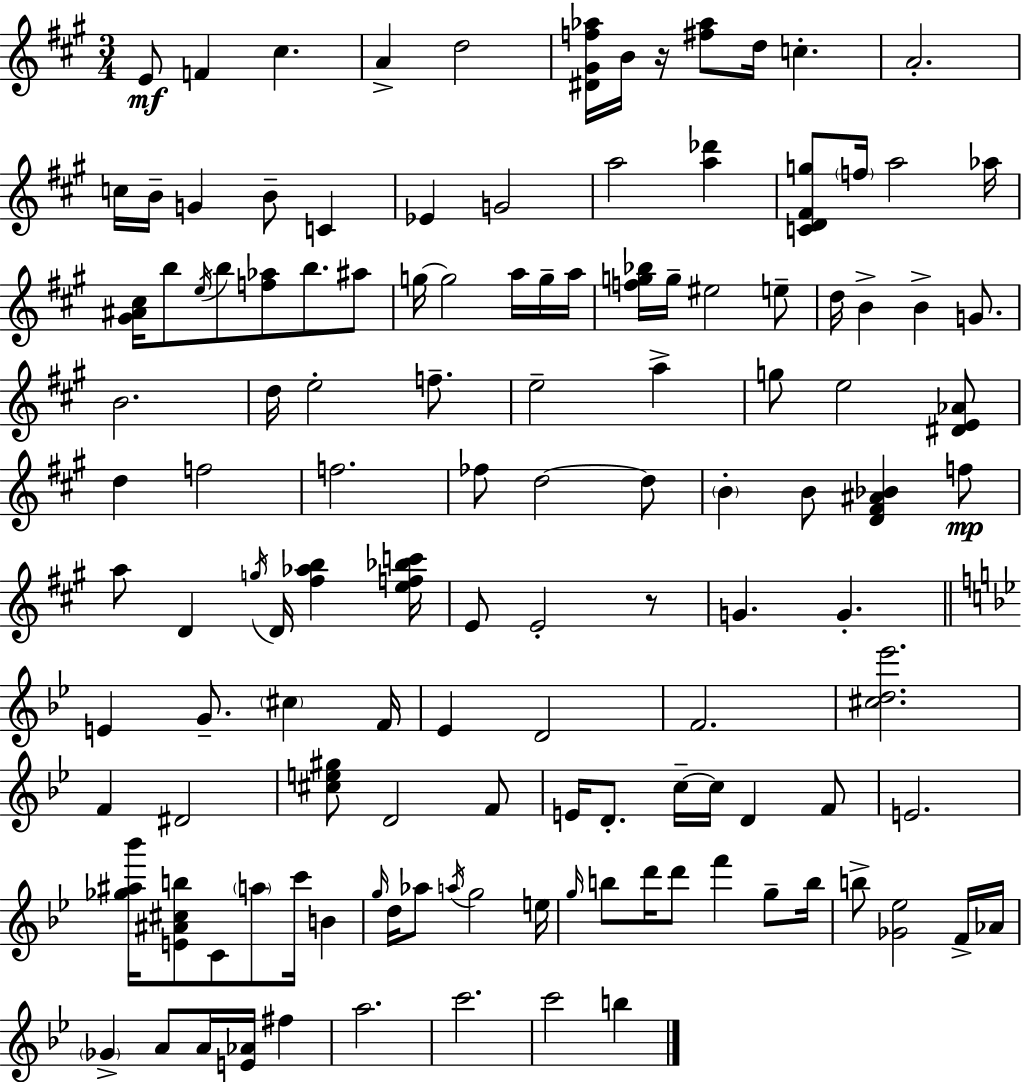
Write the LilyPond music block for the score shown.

{
  \clef treble
  \numericTimeSignature
  \time 3/4
  \key a \major
  e'8\mf f'4 cis''4. | a'4-> d''2 | <dis' gis' f'' aes''>16 b'16 r16 <fis'' aes''>8 d''16 c''4.-. | a'2.-. | \break c''16 b'16-- g'4 b'8-- c'4 | ees'4 g'2 | a''2 <a'' des'''>4 | <c' d' fis' g''>8 \parenthesize f''16 a''2 aes''16 | \break <gis' ais' cis''>16 b''8 \acciaccatura { e''16 } b''8 <f'' aes''>8 b''8. ais''8 | g''16~ g''2 a''16 g''16-- a''16 | <f'' g'' bes''>16 g''16-- eis''2 e''8-- | d''16 b'4-> b'4-> g'8. | \break b'2. | d''16 e''2-. f''8.-- | e''2-- a''4-> | g''8 e''2 <dis' e' aes'>8 | \break d''4 f''2 | f''2. | fes''8 d''2~ d''8 | \parenthesize b'4-. b'8 <d' fis' ais' bes'>4 f''8\mp | \break a''8 d'4 \acciaccatura { g''16 } d'16 <fis'' aes'' b''>4 <e'' f'' bes'' c'''>16 | e'8 e'2-. r8 | g'4. g'4.-. | \bar "||" \break \key bes \major e'4 g'8.-- \parenthesize cis''4 f'16 | ees'4 d'2 | f'2. | <cis'' d'' ees'''>2. | \break f'4 dis'2 | <cis'' e'' gis''>8 d'2 f'8 | e'16 d'8.-. c''16--~ c''16 d'4 f'8 | e'2. | \break <ges'' ais'' bes'''>16 <e' ais' cis'' b''>8 c'8 \parenthesize a''8 c'''16 b'4 | \grace { g''16 } d''16 aes''8 \acciaccatura { a''16 } g''2 e''16 | \grace { g''16 } b''8 d'''16 d'''8 f'''4 g''8-- b''16 | b''8-> <ges' ees''>2 f'16-> aes'16 | \break \parenthesize ges'4-> a'8 a'16 <e' aes'>16 fis''4 | a''2. | c'''2. | c'''2 b''4 | \break \bar "|."
}